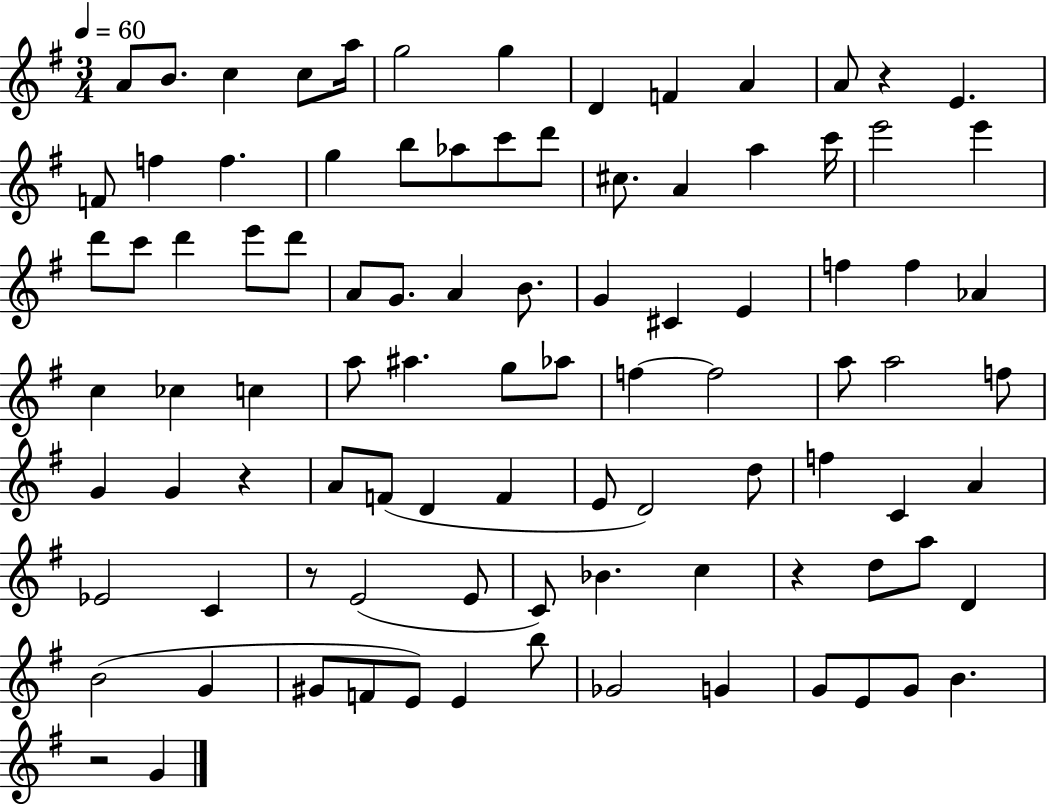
X:1
T:
M:3/4
L:1/8
Q:1/4=60
K:G
A B3/2 c2 c a/2 | g4 g2 | D2 =F2 A2 | A z2 E3 |
=F =f2 =f3 | g2 b _a c' d' | ^c3/2 A2 a2 =c'/2 | e'4 e'2 |
d' c' d'2 e' d' | A G3/2 A2 B3/2 | G2 ^C2 E2 | =f2 =f2 _A2 |
c2 _c2 =c2 | a ^a3 g _a | =f2- =f4 | a a4 =f |
G2 G2 z2 | A (=F D2 =F2 | E D4) d | =f2 C2 A2 |
_E4 C2 | z (E4 E | C) _B3 c2 | z2 d a D2 |
(B4 G2 | ^G =F E) E2 b | _G4 =G2 | G E G B3 |
z4 G2 |]